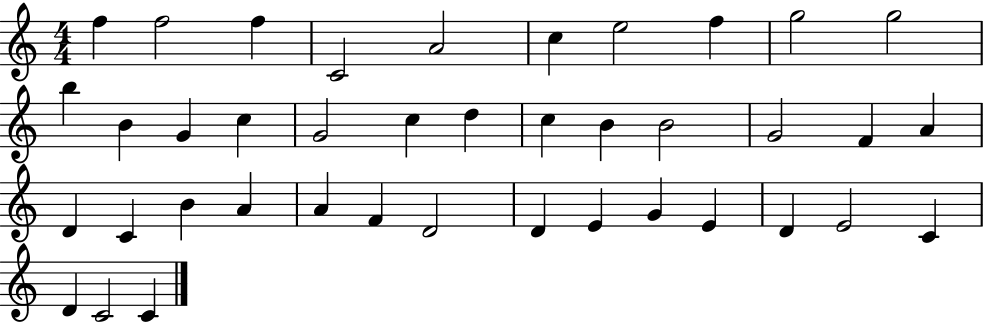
{
  \clef treble
  \numericTimeSignature
  \time 4/4
  \key c \major
  f''4 f''2 f''4 | c'2 a'2 | c''4 e''2 f''4 | g''2 g''2 | \break b''4 b'4 g'4 c''4 | g'2 c''4 d''4 | c''4 b'4 b'2 | g'2 f'4 a'4 | \break d'4 c'4 b'4 a'4 | a'4 f'4 d'2 | d'4 e'4 g'4 e'4 | d'4 e'2 c'4 | \break d'4 c'2 c'4 | \bar "|."
}